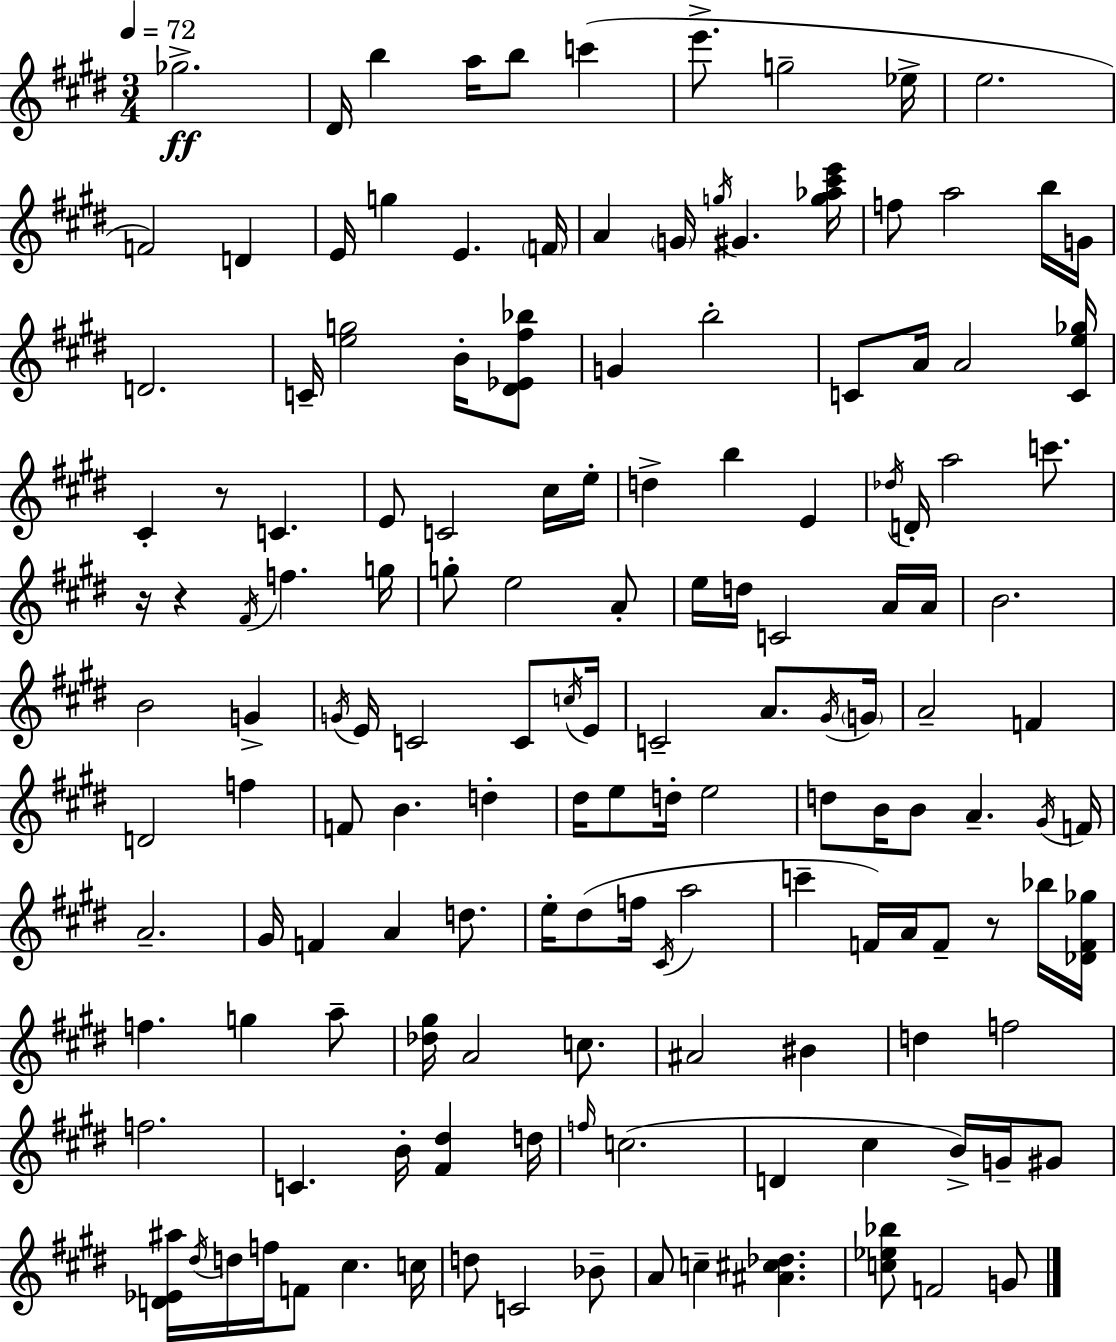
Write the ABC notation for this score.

X:1
T:
M:3/4
L:1/8
Q:1/4=72
K:E
!ff!!accent!_g6 | D/2 b2 a/2 b (=c'2 | !accent!e'3/2 !tenuto!=g4 !accent!_e/2 | e6 |
=F4) =D2 | E/2 =g2 E3 =F/2 | A2 =G/2 {/=g/2} ^G3 [=g_ac'e']/2 | =f a4 b/2 =G/2 |
=D6 | !tenuto!=C/2 [e=g]4 .B/2 [D_Ef_b] | =G2 .b4 | =C A/2 A4 [=Ce_g]/2 |
.C2 z =C3 | E =C4 ^c/2 .e/2 | !accent!=d2 b2 E2 | {/_d/2} .=D/2 a4 =c'3/2 |
z/2 z2 {/F/2} =f3 =g/2 | .=g e4 .A | e/2 =d/2 =C4 A/2 A/2 | B6 |
B4 !accent!=G2 | {/=G/2} E/2 =C4 =C {/=c/2} E/2 | !tenuto!=C4 A3/2 {/G/2} =G/2 | !tenuto!A4 =F2 |
=D4 =f2 | =F B3 .=d2 | d/2 e .=d/2 e4 | =d B/2 B !tenuto!A3 {/G/2} =F/2 |
!tenuto!A6 | G/2 =F2 A2 =d3/2 | .e/2 (d =f/2 {/C/2} a4 | !tenuto!=c'2 =F/2) A/2 !tenuto!=F z _b/2 [_D=F_g]/2 |
=f3 =g2 !tenuto!a | [_dg]/2 A4 =c3/2 | ^A4 ^B2 | =d2 =f4 |
=f6 | =C3 .B/2 [Fd]2 =d/2 | {=f/2} (=c6 | =D2 c2 !accent!B/2) !tenuto!=G/2 ^G |
[=D_E^a]/2 {/^d/2} =d/2 =f/2 =F c3 =c/2 | =d =C4 !tenuto!_B | A !tenuto!=c2 [^A^c_d]3 | [=c_e_b] =F4 =G |]